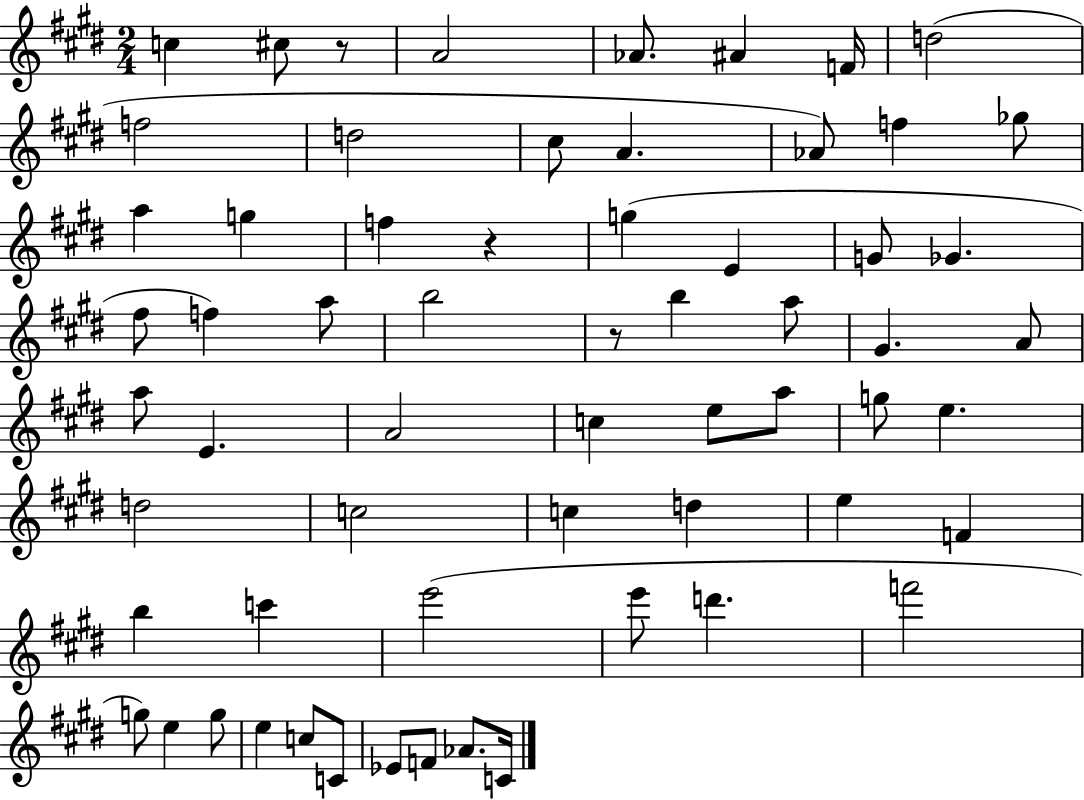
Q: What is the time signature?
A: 2/4